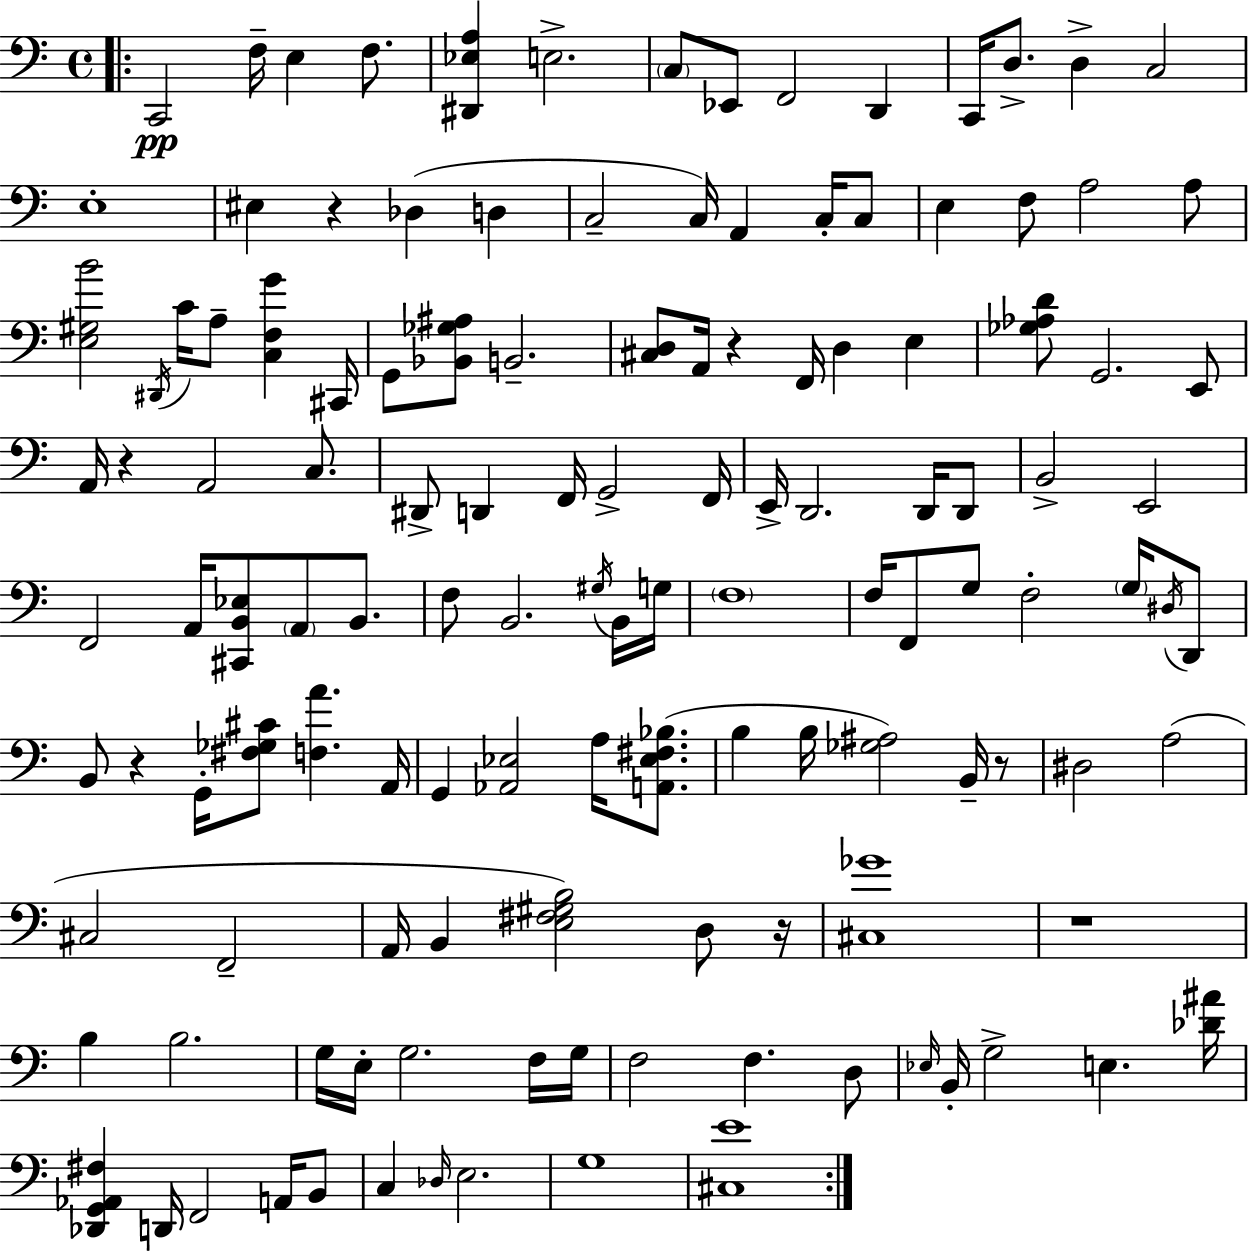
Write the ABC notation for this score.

X:1
T:
M:C
L:1/8
K:Am clef=bass
|: !pp!C,,4 !tenuto!F,/2 E,2 F,3/2 | [^D,,_E,A,]2 !accent!=E,6 | C, _E,, F,,4 D,,2 | C,,/2 !accent!D,3/2 !accent!D,2 C,4 |
.E,8 | ^E,2 z2 (_D,2 =D,2 | !tenuto!C,4 C,/2) A,,2 .C,/2 C, | E,2 F, A,4 A, |
[E,^G,B]4 {/^D,,/2} C/2 !tenuto!A, [C,F,=G]2 ^C,,/2 | G,, [_B,,_G,^A,] !tenuto!=B,,6 | [^C,D,] A,,/2 z2 F,,/2 D,2 E,2 | [_G,_A,D] =G,,6 E,, |
A,,/2 z2 A,,4 C,3/2 | !accent!^D,, =D,,2 F,,/2 !accent!G,,4 F,,/2 | !accent!E,,/2 D,,6 D,,/2 D,, | !accent!B,,4 E,,4 |
F,,4 A,,/2 [^C,,B,,_E,] A,, B,,3/2 | F, B,,6 {/^G,/2} B,,/2 =G,/2 | F,8 | F,/2 F,, G, .F,4 G,/2 {/^D,/2} =D,, |
B,, z2 .G,,/2 [^F,_G,^C] [=F,A]3 A,,/2 | G,,2 [_A,,_E,]4 =A,/2 ([=A,,_E,^F,_B,]3/2 | B,2 B,/2 [_G,^A,]4) !tenuto!B,,/2 z | ^D,4 (A,4 |
^C,4 !tenuto!F,,4 | A,,/2 B,,2 [E,^F,^G,B,]4) D, z/2 | [^C,_G]8 | z8 |
B,2 B,6 | G,/2 .E,/2 G,6 F,/2 G,/2 | F,4 F,3 D, | {_E,/2} .B,,/2 !accent!G,4 =E,3 [_D^A]/2 |
[_D,,G,,_A,,^F,]2 =D,,/2 =F,,4 =A,,/2 B,, | C,2 {_D,/2} E,6 | G,8 | [^C,E]8 :|